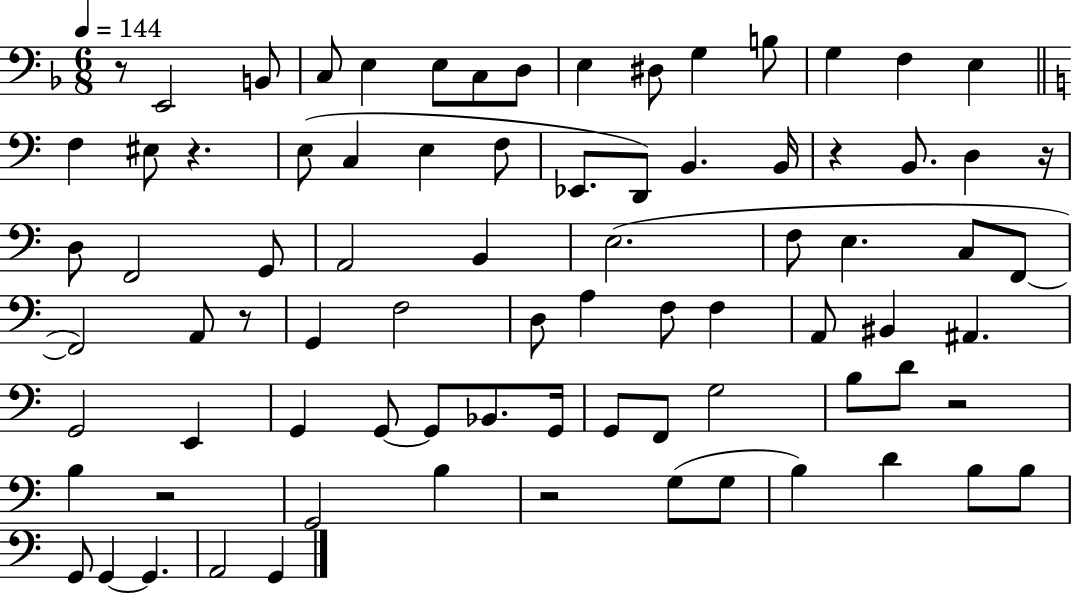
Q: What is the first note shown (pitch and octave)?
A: E2